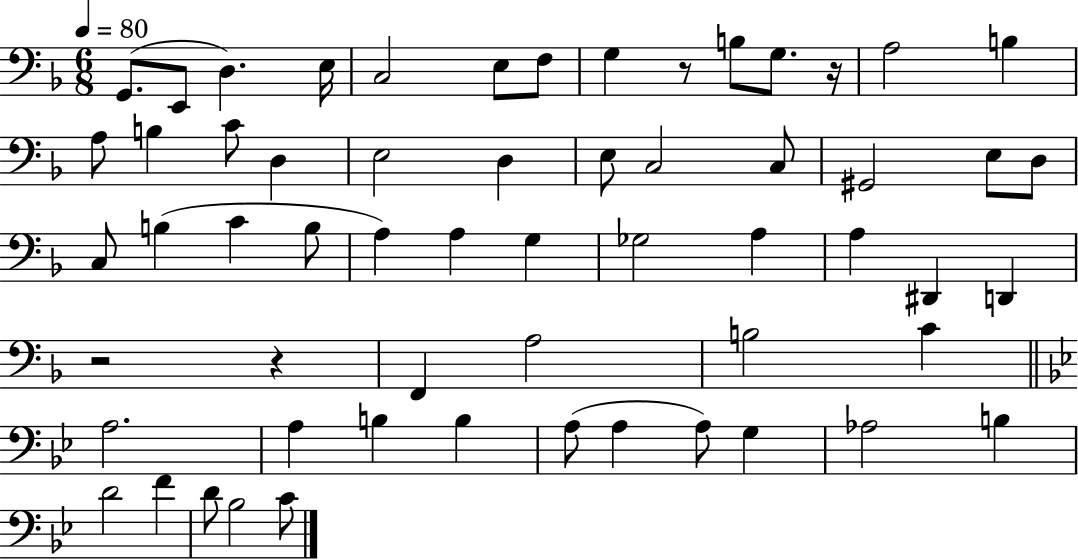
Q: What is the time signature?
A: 6/8